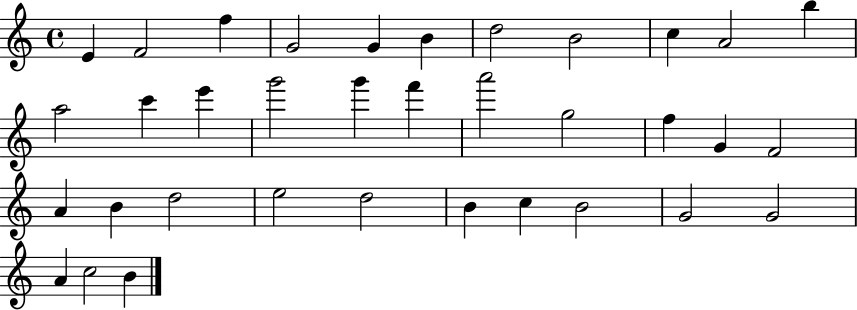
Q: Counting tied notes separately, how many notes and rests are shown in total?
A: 35